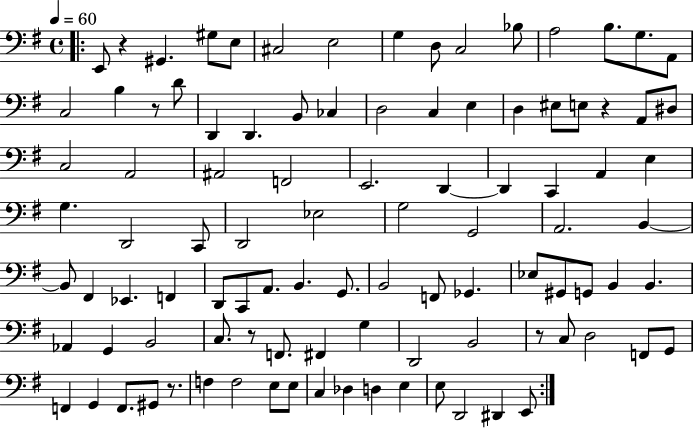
E2/e R/q G#2/q. G#3/e E3/e C#3/h E3/h G3/q D3/e C3/h Bb3/e A3/h B3/e. G3/e. A2/e C3/h B3/q R/e D4/e D2/q D2/q. B2/e Cb3/q D3/h C3/q E3/q D3/q E#3/e E3/e R/q A2/e D#3/e C3/h A2/h A#2/h F2/h E2/h. D2/q D2/q C2/q A2/q E3/q G3/q. D2/h C2/e D2/h Eb3/h G3/h G2/h A2/h. B2/q B2/e F#2/q Eb2/q. F2/q D2/e C2/e A2/e. B2/q. G2/e. B2/h F2/e Gb2/q. Eb3/e G#2/e G2/e B2/q B2/q. Ab2/q G2/q B2/h C3/e. R/e F2/e. F#2/q G3/q D2/h B2/h R/e C3/e D3/h F2/e G2/e F2/q G2/q F2/e. G#2/e R/e. F3/q F3/h E3/e E3/e C3/q Db3/q D3/q E3/q E3/e D2/h D#2/q E2/e